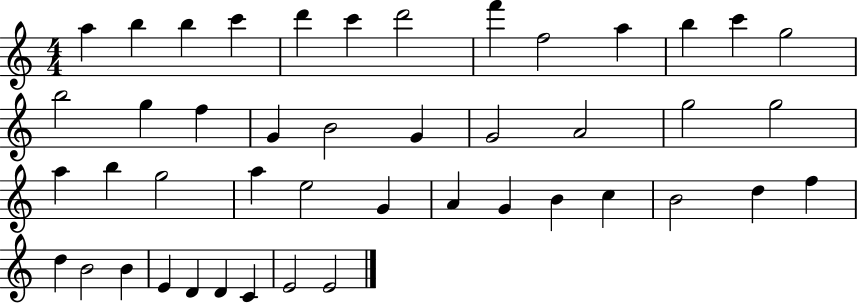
{
  \clef treble
  \numericTimeSignature
  \time 4/4
  \key c \major
  a''4 b''4 b''4 c'''4 | d'''4 c'''4 d'''2 | f'''4 f''2 a''4 | b''4 c'''4 g''2 | \break b''2 g''4 f''4 | g'4 b'2 g'4 | g'2 a'2 | g''2 g''2 | \break a''4 b''4 g''2 | a''4 e''2 g'4 | a'4 g'4 b'4 c''4 | b'2 d''4 f''4 | \break d''4 b'2 b'4 | e'4 d'4 d'4 c'4 | e'2 e'2 | \bar "|."
}